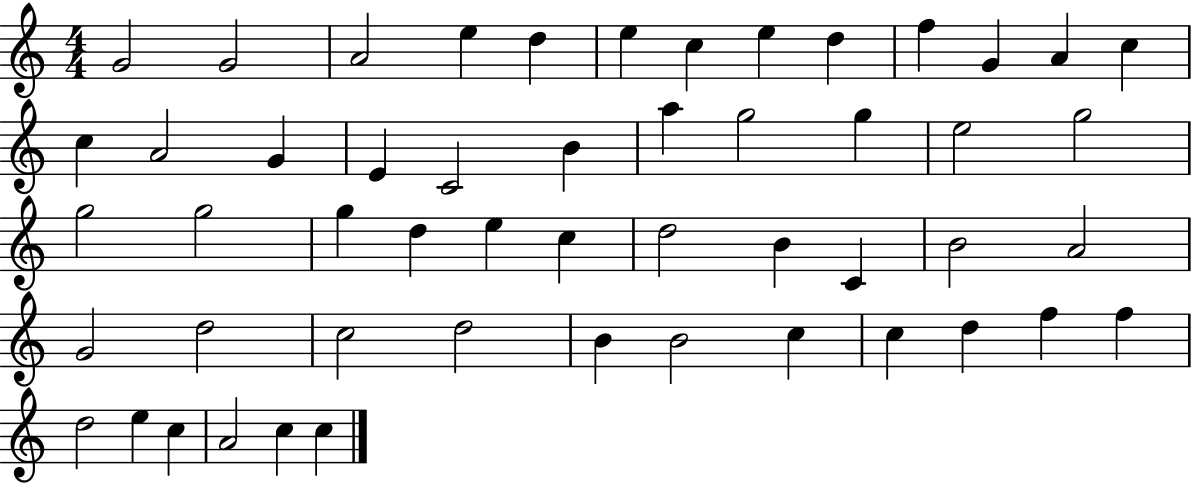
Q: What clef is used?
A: treble